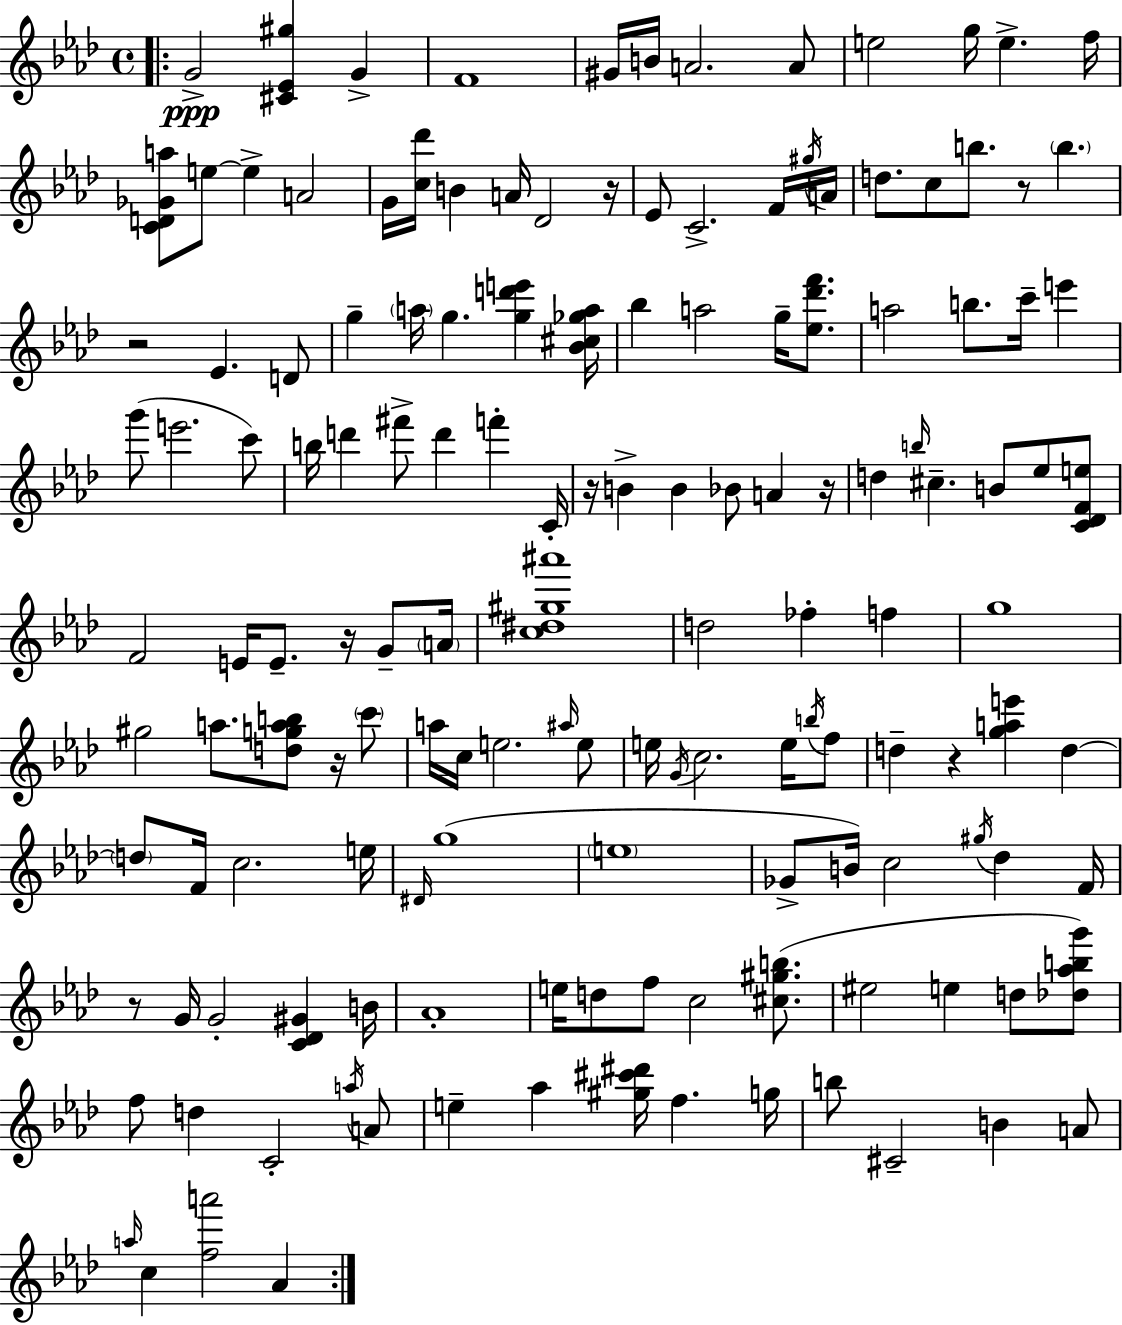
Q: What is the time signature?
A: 4/4